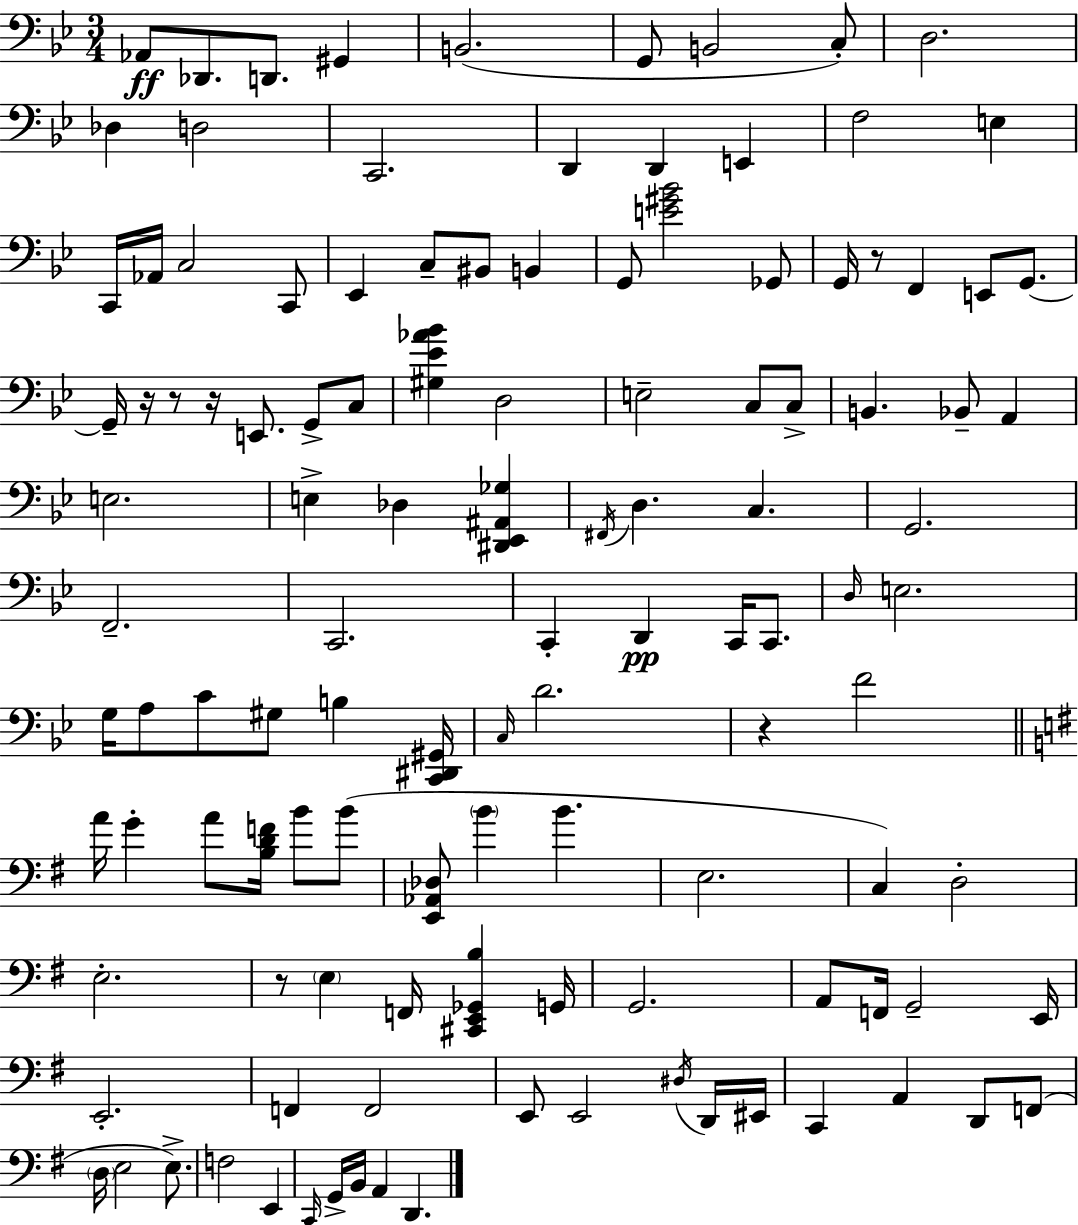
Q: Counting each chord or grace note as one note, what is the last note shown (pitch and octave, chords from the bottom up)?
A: D2